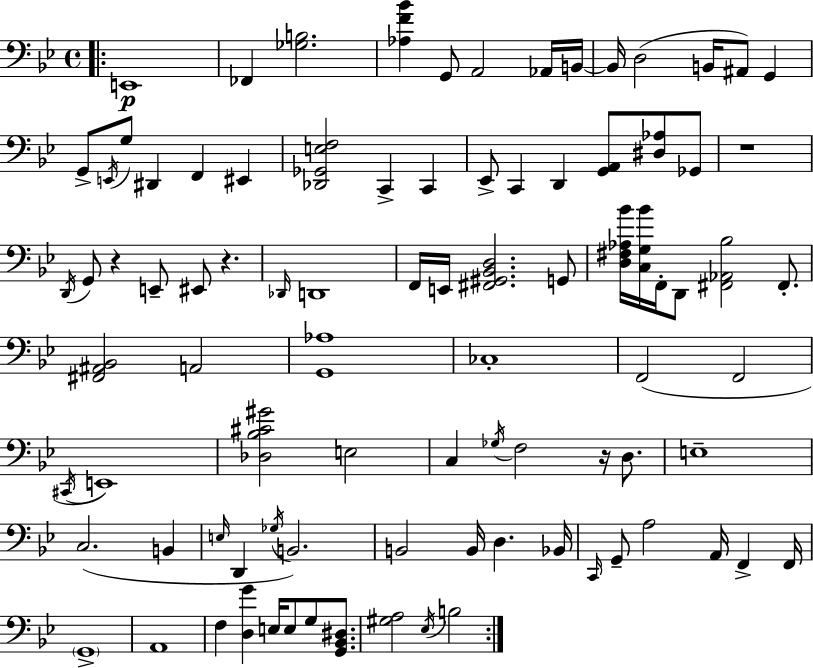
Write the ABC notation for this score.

X:1
T:
M:C
L:1/8
K:Bb clef=bass
|: !p!=E,,8 | _F,,2 [_G,=B,]6 | [_A,FB]2 G,, =A,,4 _A,,/2 =B,,/2- | =B,,/2 (D,4 =B,,/2 ^A,,) G,,2 |
!accent!G,, {/=E,,/2} G, ^D,,2 F,,2 ^E,,2 | [_D,,_G,,=E,F,]4 !accent!C,,2 C,,2 | !accent!E,, C,,2 D,,2 [G,,A,,] [^D,_A,] _G,, | z8 |
{/D,,/2} G,, z2 !tenuto!=E,, ^E,, z3 | {_D,,/2} =D,,8 | F,,/2 =E,,/2 [^F,,^G,,B,,D,]6 =G,, | [D,^F,_A,B]/2 [C,G,B]/2 .=F,,/2 D,, [^F,,_A,,B,]4 .^F,,3/2 |
[^F,,^A,,B,,]4 =A,,4 | [G,,_A,]8 | ._C,8 | (F,,4 F,,4 |
{/^C,,/2} =E,,8) | [_D,B,^C^G]4 =E,4 | C,2 {/_G,/2} F,4 z/2 D,3/2 | !tenuto!=E,8 |
(C,6 =B,,2 | {=E,/2} D,,2 {/_G,/2} =B,,6) | =B,,4 =B,,/2 D,3 _B,,/2 | {C,,/2} !tenuto!G,, A,4 A,,/2 !accent!F,,2 F,,/2 |
!accent!G,,8 | A,,8 | F,2 [D,G]2 =E,/2 =E, G, [G,,B,,^D,]3/2 | [^G,A,]4 {/E,/2} =B,4 :|